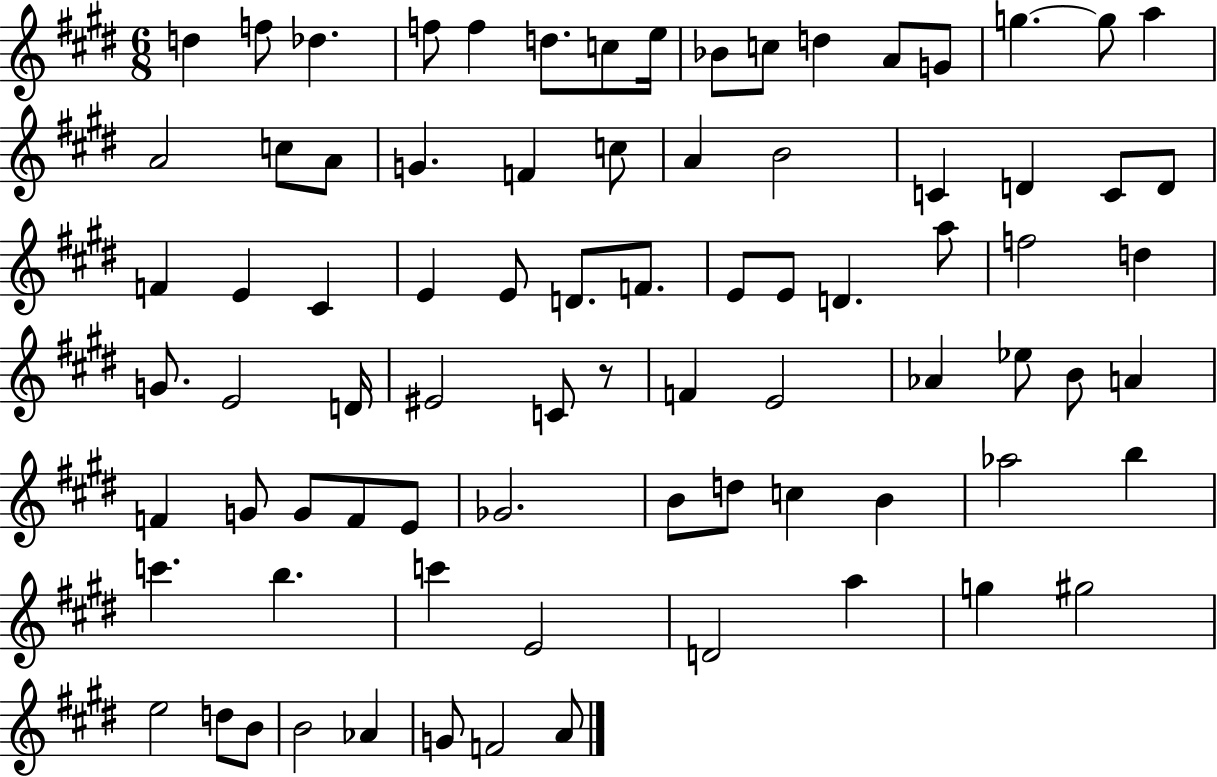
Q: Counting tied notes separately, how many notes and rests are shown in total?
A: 81